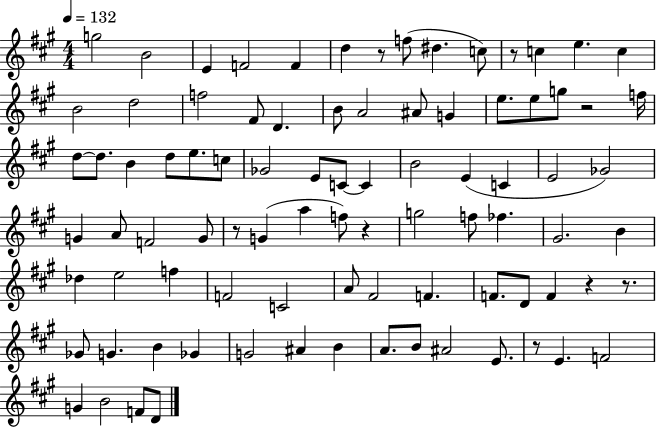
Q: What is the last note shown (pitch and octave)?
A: D4